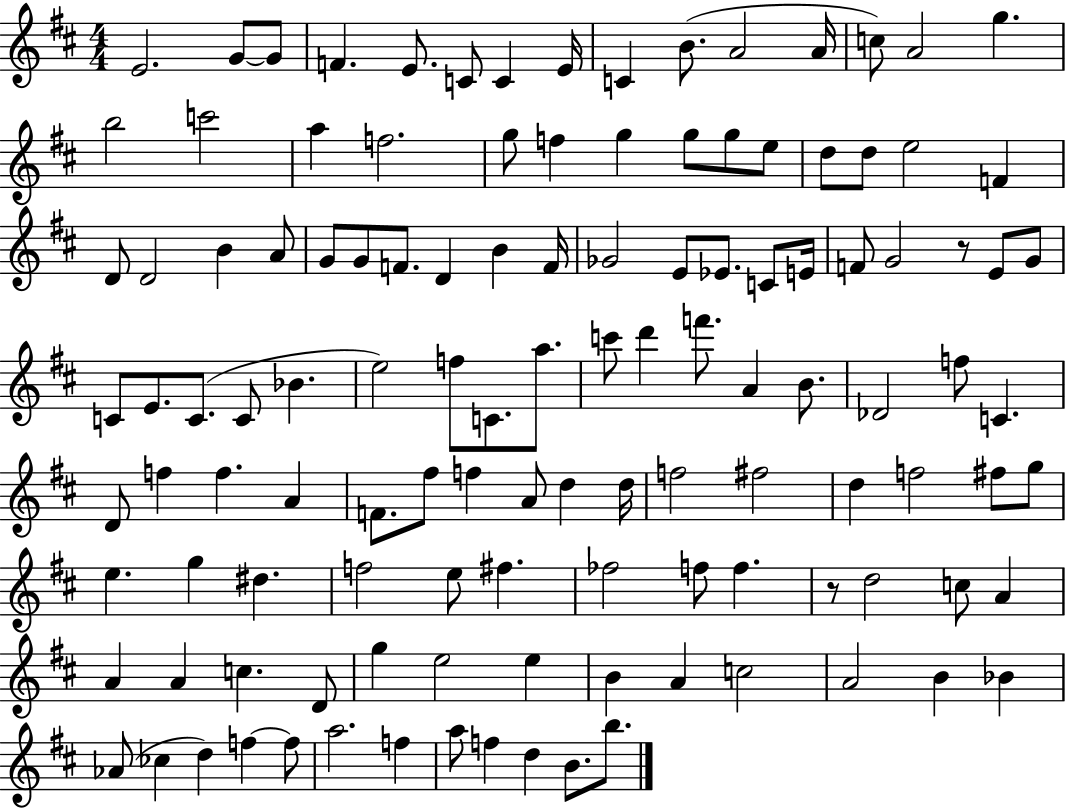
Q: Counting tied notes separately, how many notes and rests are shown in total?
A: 120